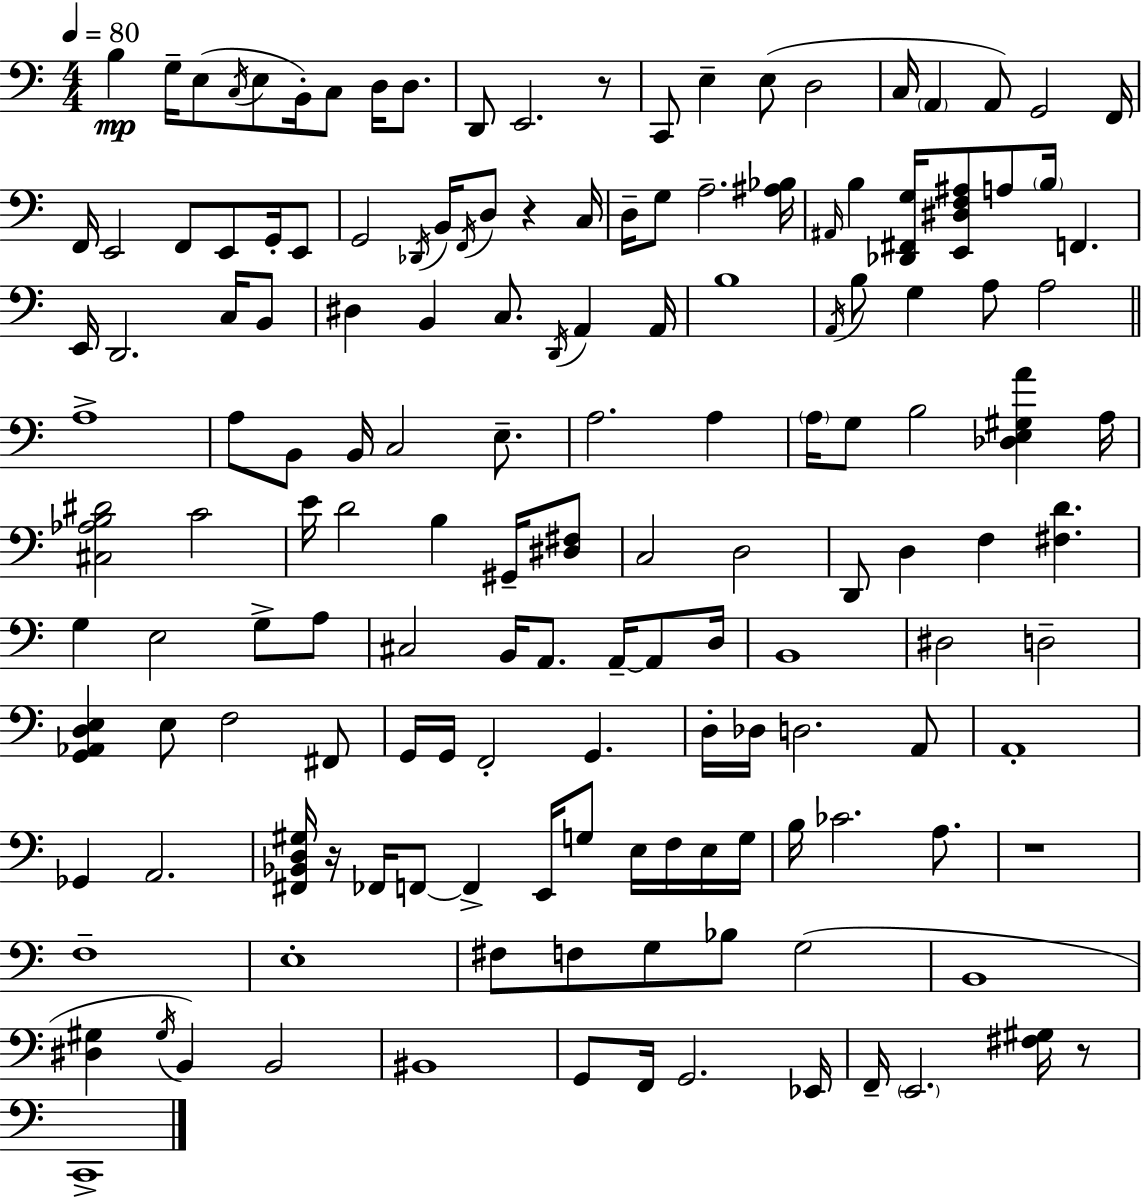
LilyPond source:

{
  \clef bass
  \numericTimeSignature
  \time 4/4
  \key c \major
  \tempo 4 = 80
  b4\mp g16-- e8( \acciaccatura { c16 } e8 b,16-.) c8 d16 d8. | d,8 e,2. r8 | c,8 e4-- e8( d2 | c16 \parenthesize a,4 a,8) g,2 f,16 | \break f,16 e,2 f,8 e,8 g,16-. e,8 | g,2 \acciaccatura { des,16 } b,16 \acciaccatura { f,16 } d8 r4 c16 | d16-- g8 a2.-- <ais bes>16 | \grace { ais,16 } b4 <des, fis, g>16 <e, dis f ais>8 a8 \parenthesize b16 f,4. | \break e,16 d,2. c16 b,8 | dis4 b,4 c8. \acciaccatura { d,16 } a,4 a,16 | b1 | \acciaccatura { a,16 } b8 g4 a8 a2 | \break \bar "||" \break \key a \minor a1-> | a8 b,8 b,16 c2 e8.-- | a2. a4 | \parenthesize a16 g8 b2 <des e gis a'>4 a16 | \break <cis aes b dis'>2 c'2 | e'16 d'2 b4 gis,16-- <dis fis>8 | c2 d2 | d,8 d4 f4 <fis d'>4. | \break g4 e2 g8-> a8 | cis2 b,16 a,8. a,16--~ a,8 d16 | b,1 | dis2 d2-- | \break <g, aes, d e>4 e8 f2 fis,8 | g,16 g,16 f,2-. g,4. | d16-. des16 d2. a,8 | a,1-. | \break ges,4 a,2. | <fis, bes, d gis>16 r16 fes,16 f,8~ f,4-> e,16 g8 e16 f16 e16 g16 | b16 ces'2. a8. | r1 | \break f1-- | e1-. | fis8 f8 g8 bes8 g2( | b,1 | \break <dis gis>4 \acciaccatura { gis16 } b,4) b,2 | bis,1 | g,8 f,16 g,2. ees,16 | f,16-- \parenthesize e,2. <fis gis>16 r8 | \break c,1-> | \bar "|."
}